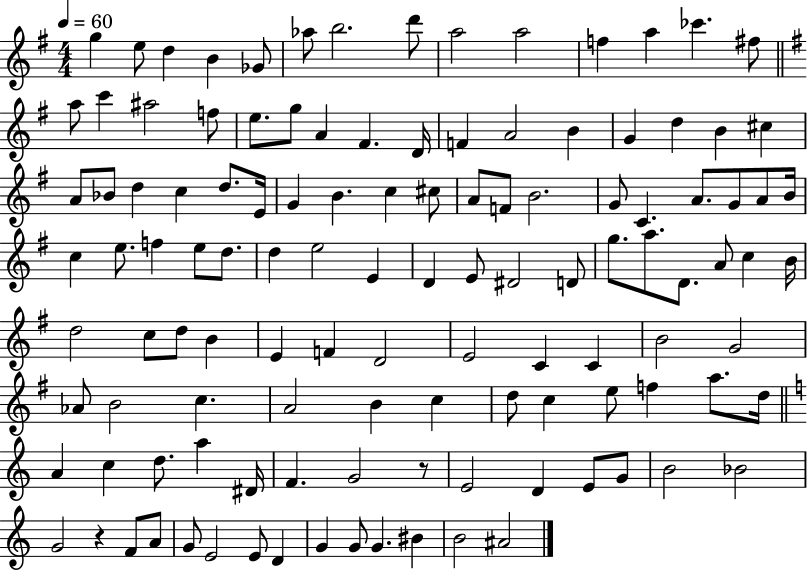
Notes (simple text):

G5/q E5/e D5/q B4/q Gb4/e Ab5/e B5/h. D6/e A5/h A5/h F5/q A5/q Cb6/q. F#5/e A5/e C6/q A#5/h F5/e E5/e. G5/e A4/q F#4/q. D4/s F4/q A4/h B4/q G4/q D5/q B4/q C#5/q A4/e Bb4/e D5/q C5/q D5/e. E4/s G4/q B4/q. C5/q C#5/e A4/e F4/e B4/h. G4/e C4/q. A4/e. G4/e A4/e B4/s C5/q E5/e. F5/q E5/e D5/e. D5/q E5/h E4/q D4/q E4/e D#4/h D4/e G5/e. A5/e. D4/e. A4/e C5/q B4/s D5/h C5/e D5/e B4/q E4/q F4/q D4/h E4/h C4/q C4/q B4/h G4/h Ab4/e B4/h C5/q. A4/h B4/q C5/q D5/e C5/q E5/e F5/q A5/e. D5/s A4/q C5/q D5/e. A5/q D#4/s F4/q. G4/h R/e E4/h D4/q E4/e G4/e B4/h Bb4/h G4/h R/q F4/e A4/e G4/e E4/h E4/e D4/q G4/q G4/e G4/q. B#4/q B4/h A#4/h